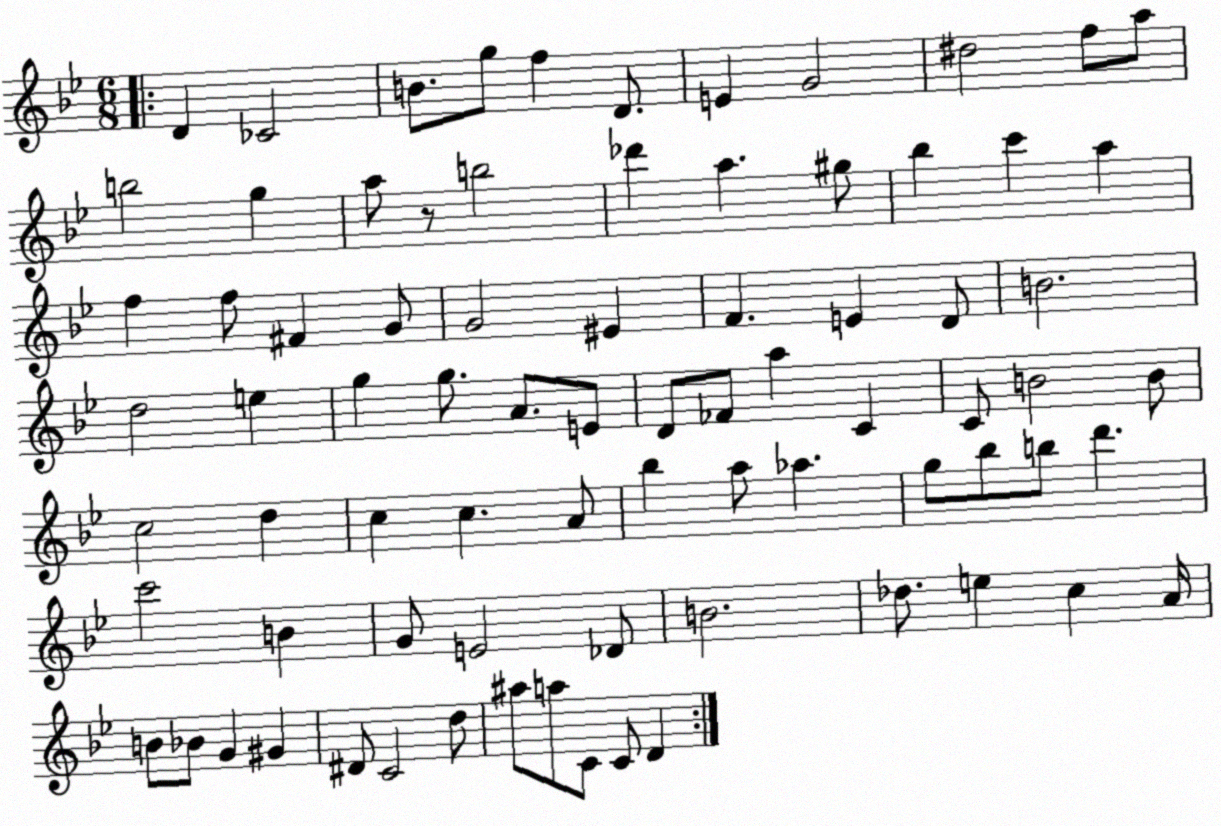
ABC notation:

X:1
T:
M:6/8
L:1/8
K:Bb
|: D2 _C4 | =B3/2 g f2 D3/2 | =E2 G4 | ^d4 f a |
=b4 g2 | a z =b4 | _d'2 a3 ^g | b2 c'2 a2 |
f2 f ^F2 G | G4 ^E2 | F3 =E2 D | =B6 |
d4 =e2 | g2 g3/2 A3/2 =E | D _F a2 C2 | C =B4 =B |
c4 d2 | c2 c3 A | b2 a _a3 | g b =b d'3 |
c'4 =B2 | G =E4 _D | =B6 | _d3/2 =e2 c2 A/2 |
=B _B G2 ^G2 | ^D C4 =d | ^a =a C C D2 :|